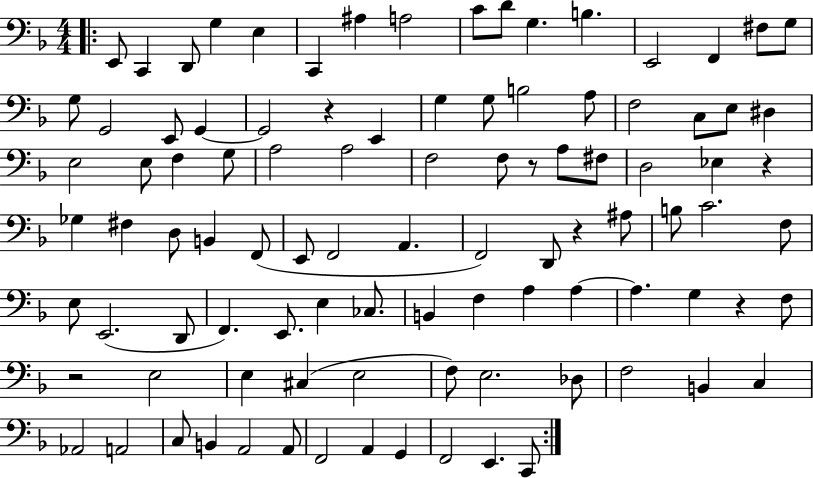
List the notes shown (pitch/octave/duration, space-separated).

E2/e C2/q D2/e G3/q E3/q C2/q A#3/q A3/h C4/e D4/e G3/q. B3/q. E2/h F2/q F#3/e G3/e G3/e G2/h E2/e G2/q G2/h R/q E2/q G3/q G3/e B3/h A3/e F3/h C3/e E3/e D#3/q E3/h E3/e F3/q G3/e A3/h A3/h F3/h F3/e R/e A3/e F#3/e D3/h Eb3/q R/q Gb3/q F#3/q D3/e B2/q F2/e E2/e F2/h A2/q. F2/h D2/e R/q A#3/e B3/e C4/h. F3/e E3/e E2/h. D2/e F2/q. E2/e. E3/q Cb3/e. B2/q F3/q A3/q A3/q A3/q. G3/q R/q F3/e R/h E3/h E3/q C#3/q E3/h F3/e E3/h. Db3/e F3/h B2/q C3/q Ab2/h A2/h C3/e B2/q A2/h A2/e F2/h A2/q G2/q F2/h E2/q. C2/e